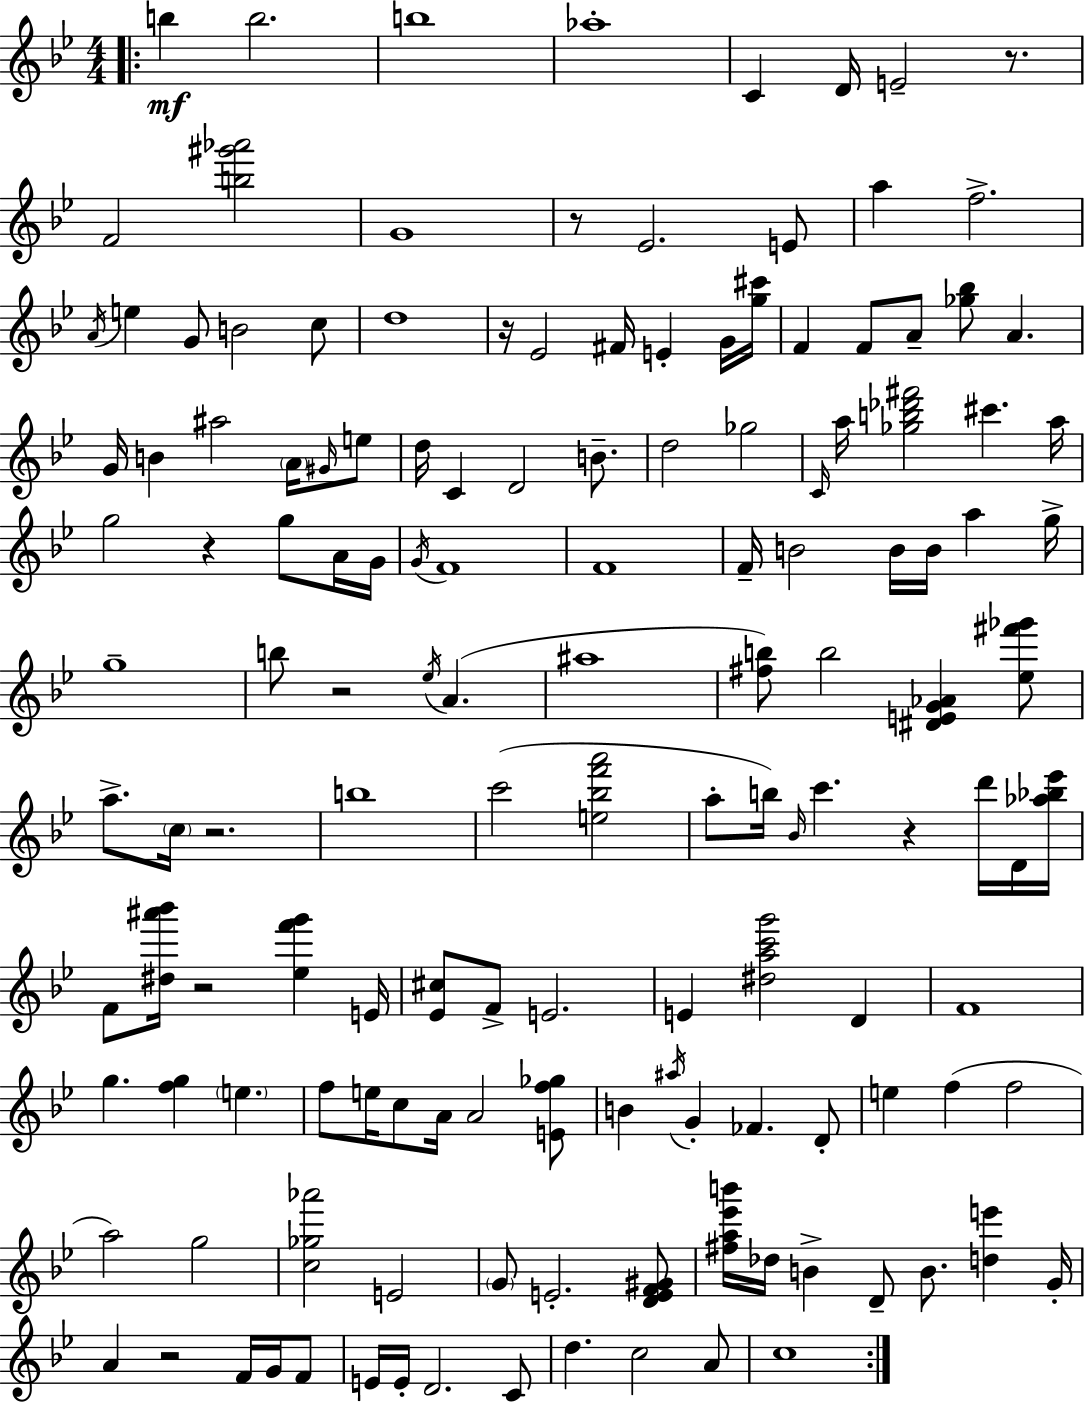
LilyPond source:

{
  \clef treble
  \numericTimeSignature
  \time 4/4
  \key bes \major
  \repeat volta 2 { \bar ".|:" b''4\mf b''2. | b''1 | aes''1-. | c'4 d'16 e'2-- r8. | \break f'2 <b'' gis''' aes'''>2 | g'1 | r8 ees'2. e'8 | a''4 f''2.-> | \break \acciaccatura { a'16 } e''4 g'8 b'2 c''8 | d''1 | r16 ees'2 fis'16 e'4-. g'16 <g'' cis'''>16 | f'4 f'8 a'8-- <ges'' bes''>8 a'4. | \break g'16 b'4 ais''2 \parenthesize a'16 \grace { gis'16 } e''8 | d''16 c'4 d'2 b'8.-- | d''2 ges''2 | \grace { c'16 } a''16 <ges'' b'' des''' fis'''>2 cis'''4. a''16 | \break g''2 r4 g''8 a'16 g'16 | \acciaccatura { g'16 } f'1 | f'1 | f'16-- b'2 b'16 b'16 a''4 g''16-> | \break g''1-- | b''8 r2 \acciaccatura { ees''16 } a'4.( | ais''1 | <fis'' b''>8) b''2 <dis' e' g' aes'>4 <ees'' fis''' ges'''>8 | \break a''8.-> \parenthesize c''16 r2. | b''1 | c'''2( <e'' bes'' f''' a'''>2 | a''8-. b''16) \grace { bes'16 } c'''4. r4 d'''16 d'16 <aes'' bes'' ees'''>16 | \break f'8 <dis'' ais''' bes'''>16 r2 <ees'' f''' g'''>4 e'16 | <ees' cis''>8 f'8-> e'2. | e'4 <dis'' a'' c''' g'''>2 d'4 | f'1 | \break g''4. <f'' g''>4 \parenthesize e''4. | f''8 e''16 c''8 a'16 a'2 <e' f'' ges''>8 | b'4 \acciaccatura { ais''16 } g'4-. fes'4. d'8-. | e''4 f''4( f''2 | \break a''2) g''2 | <c'' ges'' aes'''>2 e'2 | \parenthesize g'8 e'2.-. <d' e' f' gis'>8 | <fis'' a'' ees''' b'''>16 des''16 b'4-> d'8-- b'8. <d'' e'''>4 g'16-. | \break a'4 r2 f'16 g'16 f'8 | e'16 e'16-. d'2. c'8 | d''4. c''2 a'8 | c''1 | \break }
}